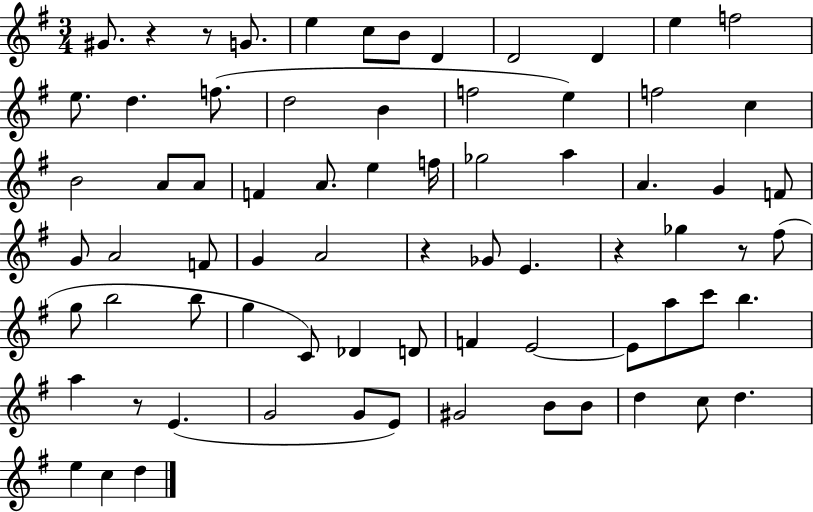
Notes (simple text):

G#4/e. R/q R/e G4/e. E5/q C5/e B4/e D4/q D4/h D4/q E5/q F5/h E5/e. D5/q. F5/e. D5/h B4/q F5/h E5/q F5/h C5/q B4/h A4/e A4/e F4/q A4/e. E5/q F5/s Gb5/h A5/q A4/q. G4/q F4/e G4/e A4/h F4/e G4/q A4/h R/q Gb4/e E4/q. R/q Gb5/q R/e F#5/e G5/e B5/h B5/e G5/q C4/e Db4/q D4/e F4/q E4/h E4/e A5/e C6/e B5/q. A5/q R/e E4/q. G4/h G4/e E4/e G#4/h B4/e B4/e D5/q C5/e D5/q. E5/q C5/q D5/q